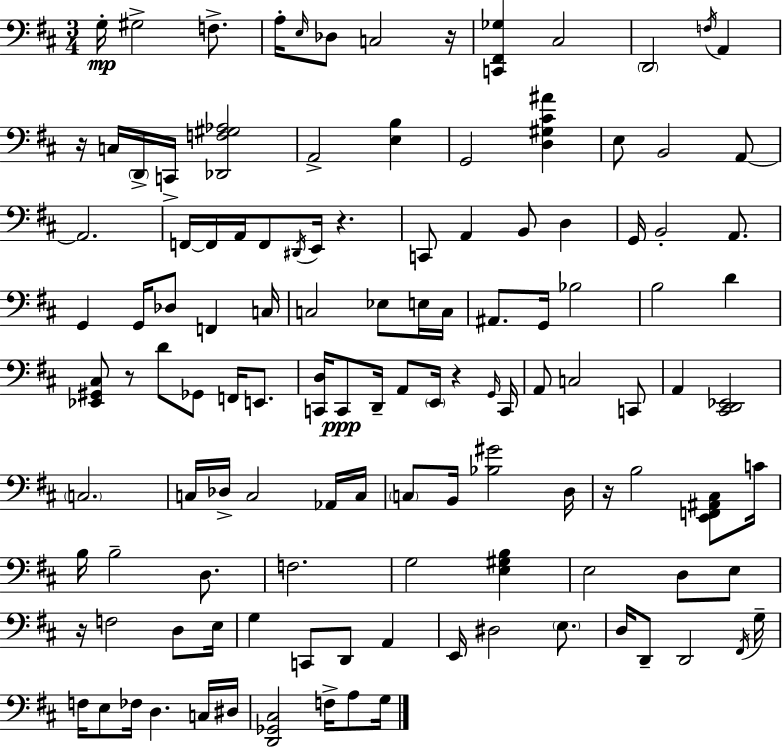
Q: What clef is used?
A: bass